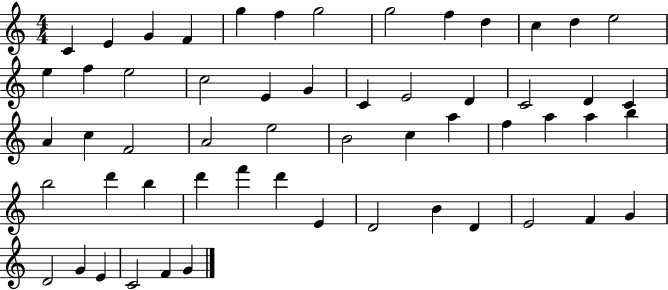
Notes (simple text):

C4/q E4/q G4/q F4/q G5/q F5/q G5/h G5/h F5/q D5/q C5/q D5/q E5/h E5/q F5/q E5/h C5/h E4/q G4/q C4/q E4/h D4/q C4/h D4/q C4/q A4/q C5/q F4/h A4/h E5/h B4/h C5/q A5/q F5/q A5/q A5/q B5/q B5/h D6/q B5/q D6/q F6/q D6/q E4/q D4/h B4/q D4/q E4/h F4/q G4/q D4/h G4/q E4/q C4/h F4/q G4/q